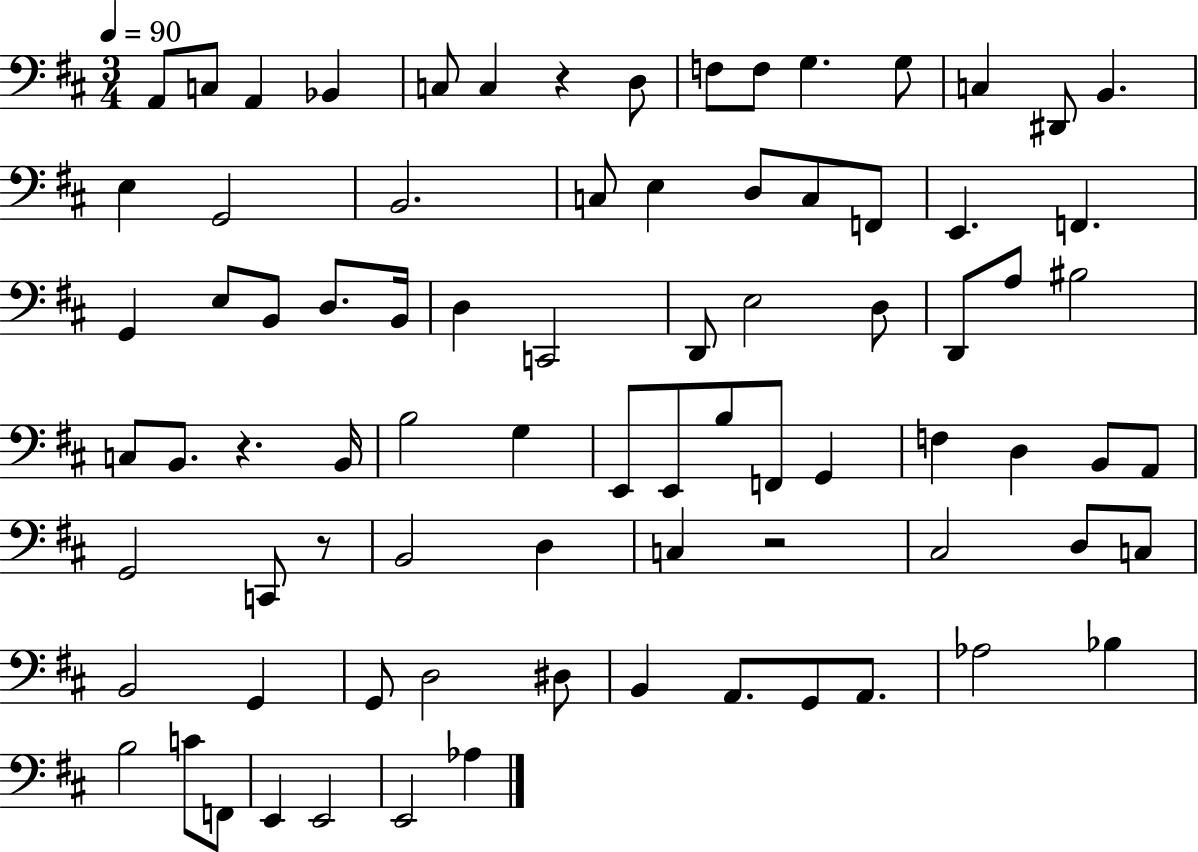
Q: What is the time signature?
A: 3/4